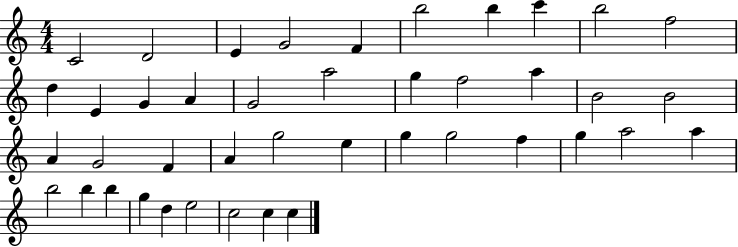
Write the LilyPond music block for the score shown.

{
  \clef treble
  \numericTimeSignature
  \time 4/4
  \key c \major
  c'2 d'2 | e'4 g'2 f'4 | b''2 b''4 c'''4 | b''2 f''2 | \break d''4 e'4 g'4 a'4 | g'2 a''2 | g''4 f''2 a''4 | b'2 b'2 | \break a'4 g'2 f'4 | a'4 g''2 e''4 | g''4 g''2 f''4 | g''4 a''2 a''4 | \break b''2 b''4 b''4 | g''4 d''4 e''2 | c''2 c''4 c''4 | \bar "|."
}